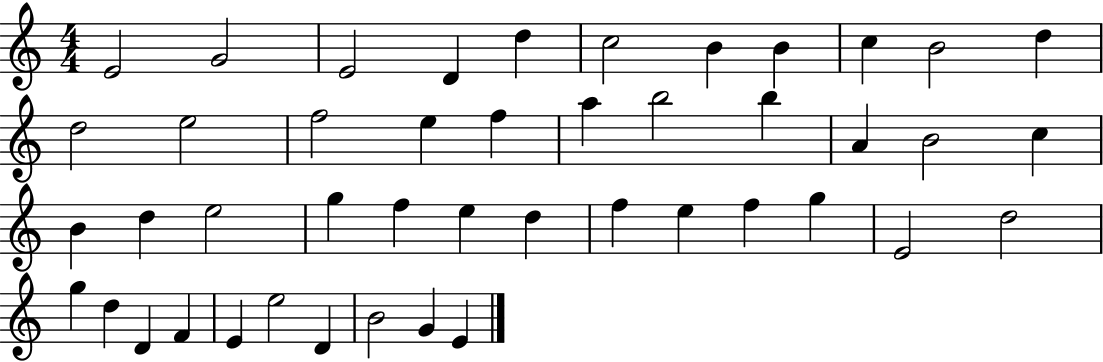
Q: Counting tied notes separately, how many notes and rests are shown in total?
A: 45